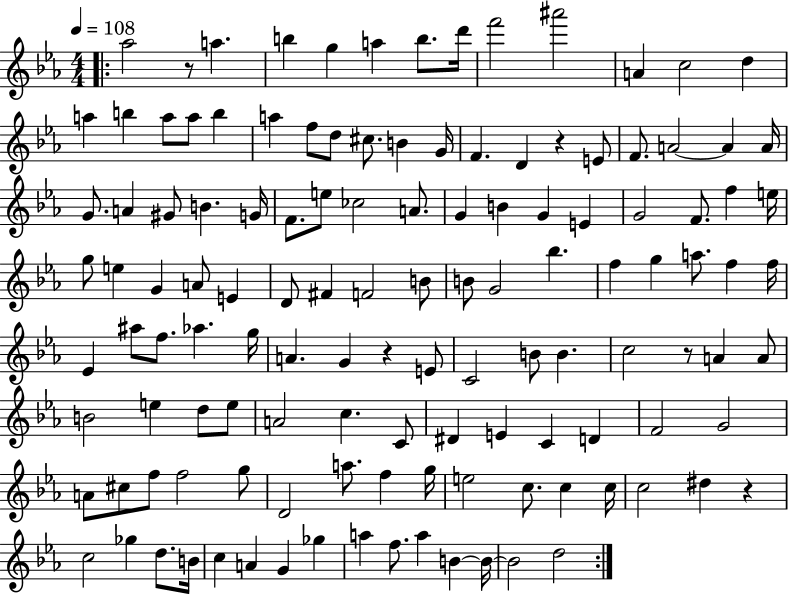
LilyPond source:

{
  \clef treble
  \numericTimeSignature
  \time 4/4
  \key ees \major
  \tempo 4 = 108
  \repeat volta 2 { \bar ".|:" aes''2 r8 a''4. | b''4 g''4 a''4 b''8. d'''16 | f'''2 ais'''2 | a'4 c''2 d''4 | \break a''4 b''4 a''8 a''8 b''4 | a''4 f''8 d''8 cis''8. b'4 g'16 | f'4. d'4 r4 e'8 | f'8. a'2~ a'4 a'16 | \break g'8. a'4 gis'8 b'4. g'16 | f'8. e''8 ces''2 a'8. | g'4 b'4 g'4 e'4 | g'2 f'8. f''4 e''16 | \break g''8 e''4 g'4 a'8 e'4 | d'8 fis'4 f'2 b'8 | b'8 g'2 bes''4. | f''4 g''4 a''8. f''4 f''16 | \break ees'4 ais''8 f''8. aes''4. g''16 | a'4. g'4 r4 e'8 | c'2 b'8 b'4. | c''2 r8 a'4 a'8 | \break b'2 e''4 d''8 e''8 | a'2 c''4. c'8 | dis'4 e'4 c'4 d'4 | f'2 g'2 | \break a'8 cis''8 f''8 f''2 g''8 | d'2 a''8. f''4 g''16 | e''2 c''8. c''4 c''16 | c''2 dis''4 r4 | \break c''2 ges''4 d''8. b'16 | c''4 a'4 g'4 ges''4 | a''4 f''8. a''4 b'4~ b'16~ | b'2 d''2 | \break }
}